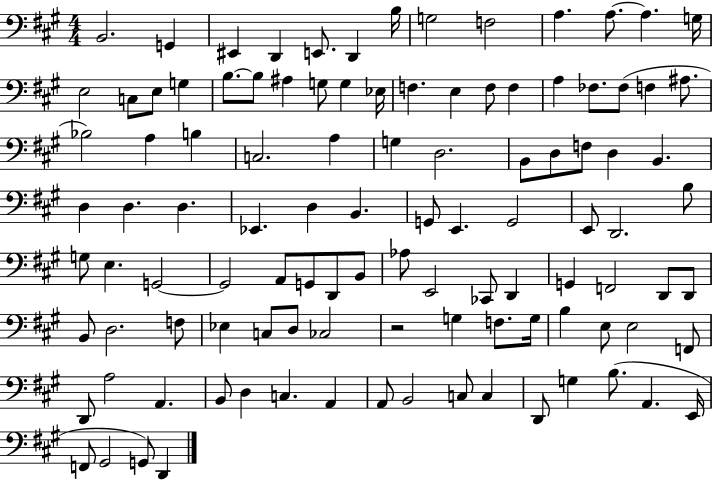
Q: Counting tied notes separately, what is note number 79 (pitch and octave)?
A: Cb3